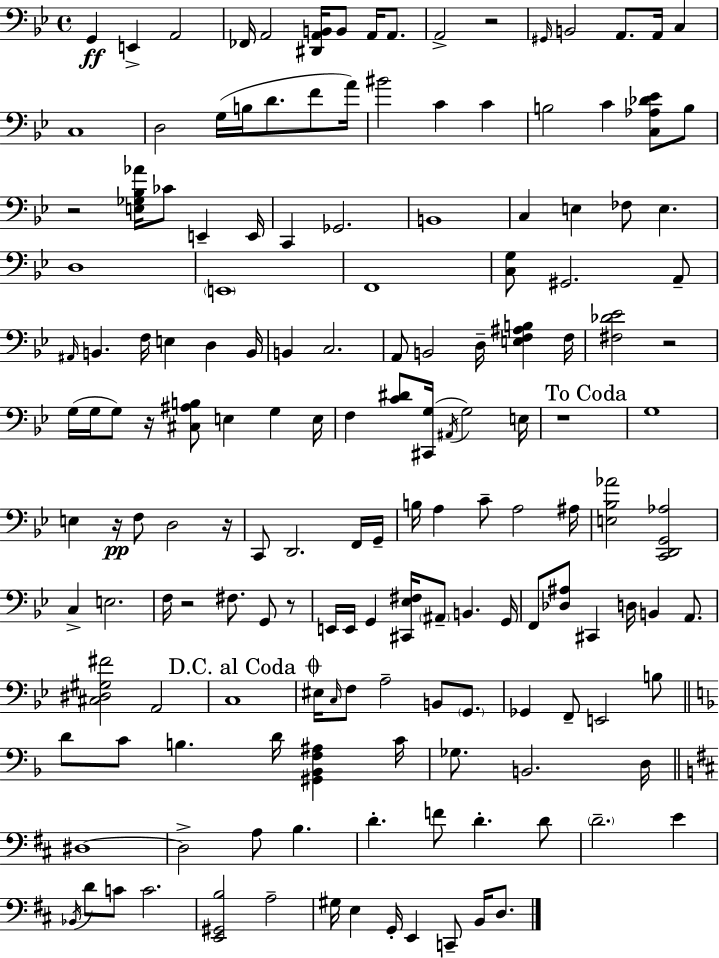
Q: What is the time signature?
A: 4/4